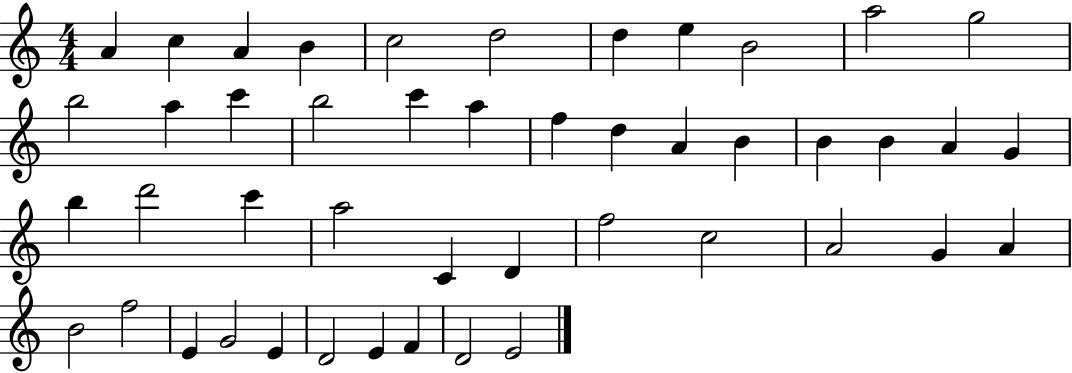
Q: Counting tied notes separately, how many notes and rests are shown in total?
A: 46